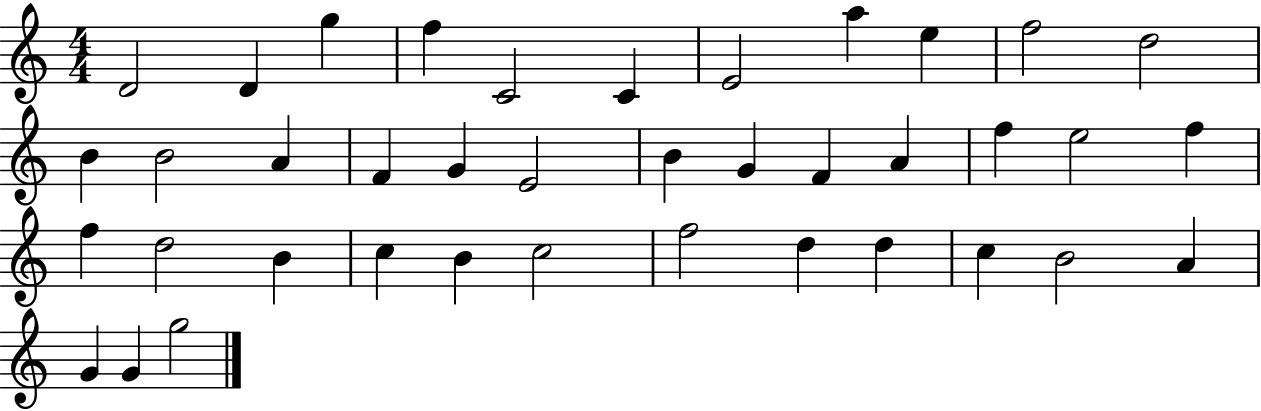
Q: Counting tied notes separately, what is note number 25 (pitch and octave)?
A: F5